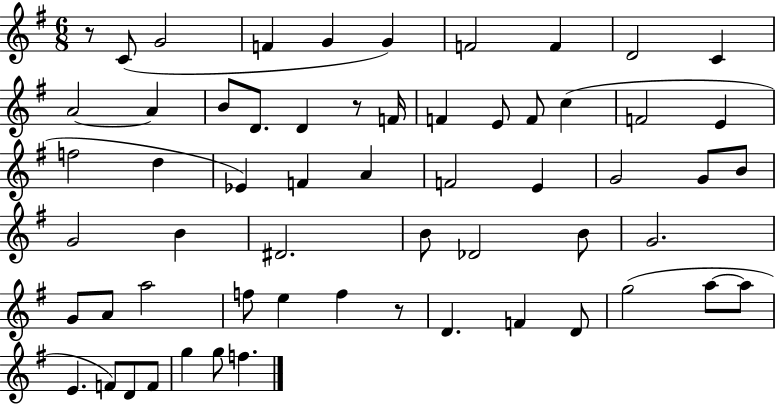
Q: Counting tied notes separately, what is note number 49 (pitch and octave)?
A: A5